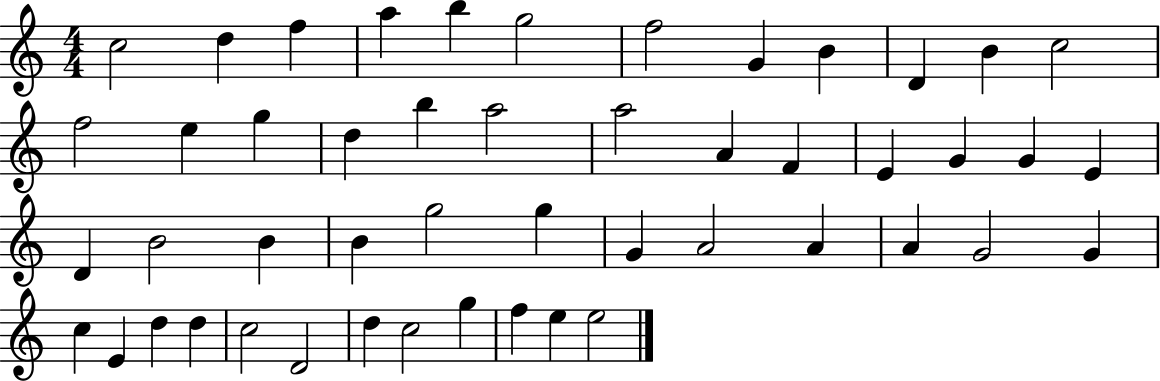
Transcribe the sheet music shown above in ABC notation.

X:1
T:
M:4/4
L:1/8
K:C
c4 d2 f2 | a2 b2 g4 | f4 G2 B2 | D2 B2 c4 |
f4 e2 g2 | d2 b2 a4 | a4 A2 F2 | E2 G2 G2 E2 |
D2 B4 B2 | B2 g4 g2 | G2 A4 A2 | A2 G4 G2 |
c2 E2 d2 d2 | c4 D4 | d2 c4 g2 | f2 e2 e4 |]